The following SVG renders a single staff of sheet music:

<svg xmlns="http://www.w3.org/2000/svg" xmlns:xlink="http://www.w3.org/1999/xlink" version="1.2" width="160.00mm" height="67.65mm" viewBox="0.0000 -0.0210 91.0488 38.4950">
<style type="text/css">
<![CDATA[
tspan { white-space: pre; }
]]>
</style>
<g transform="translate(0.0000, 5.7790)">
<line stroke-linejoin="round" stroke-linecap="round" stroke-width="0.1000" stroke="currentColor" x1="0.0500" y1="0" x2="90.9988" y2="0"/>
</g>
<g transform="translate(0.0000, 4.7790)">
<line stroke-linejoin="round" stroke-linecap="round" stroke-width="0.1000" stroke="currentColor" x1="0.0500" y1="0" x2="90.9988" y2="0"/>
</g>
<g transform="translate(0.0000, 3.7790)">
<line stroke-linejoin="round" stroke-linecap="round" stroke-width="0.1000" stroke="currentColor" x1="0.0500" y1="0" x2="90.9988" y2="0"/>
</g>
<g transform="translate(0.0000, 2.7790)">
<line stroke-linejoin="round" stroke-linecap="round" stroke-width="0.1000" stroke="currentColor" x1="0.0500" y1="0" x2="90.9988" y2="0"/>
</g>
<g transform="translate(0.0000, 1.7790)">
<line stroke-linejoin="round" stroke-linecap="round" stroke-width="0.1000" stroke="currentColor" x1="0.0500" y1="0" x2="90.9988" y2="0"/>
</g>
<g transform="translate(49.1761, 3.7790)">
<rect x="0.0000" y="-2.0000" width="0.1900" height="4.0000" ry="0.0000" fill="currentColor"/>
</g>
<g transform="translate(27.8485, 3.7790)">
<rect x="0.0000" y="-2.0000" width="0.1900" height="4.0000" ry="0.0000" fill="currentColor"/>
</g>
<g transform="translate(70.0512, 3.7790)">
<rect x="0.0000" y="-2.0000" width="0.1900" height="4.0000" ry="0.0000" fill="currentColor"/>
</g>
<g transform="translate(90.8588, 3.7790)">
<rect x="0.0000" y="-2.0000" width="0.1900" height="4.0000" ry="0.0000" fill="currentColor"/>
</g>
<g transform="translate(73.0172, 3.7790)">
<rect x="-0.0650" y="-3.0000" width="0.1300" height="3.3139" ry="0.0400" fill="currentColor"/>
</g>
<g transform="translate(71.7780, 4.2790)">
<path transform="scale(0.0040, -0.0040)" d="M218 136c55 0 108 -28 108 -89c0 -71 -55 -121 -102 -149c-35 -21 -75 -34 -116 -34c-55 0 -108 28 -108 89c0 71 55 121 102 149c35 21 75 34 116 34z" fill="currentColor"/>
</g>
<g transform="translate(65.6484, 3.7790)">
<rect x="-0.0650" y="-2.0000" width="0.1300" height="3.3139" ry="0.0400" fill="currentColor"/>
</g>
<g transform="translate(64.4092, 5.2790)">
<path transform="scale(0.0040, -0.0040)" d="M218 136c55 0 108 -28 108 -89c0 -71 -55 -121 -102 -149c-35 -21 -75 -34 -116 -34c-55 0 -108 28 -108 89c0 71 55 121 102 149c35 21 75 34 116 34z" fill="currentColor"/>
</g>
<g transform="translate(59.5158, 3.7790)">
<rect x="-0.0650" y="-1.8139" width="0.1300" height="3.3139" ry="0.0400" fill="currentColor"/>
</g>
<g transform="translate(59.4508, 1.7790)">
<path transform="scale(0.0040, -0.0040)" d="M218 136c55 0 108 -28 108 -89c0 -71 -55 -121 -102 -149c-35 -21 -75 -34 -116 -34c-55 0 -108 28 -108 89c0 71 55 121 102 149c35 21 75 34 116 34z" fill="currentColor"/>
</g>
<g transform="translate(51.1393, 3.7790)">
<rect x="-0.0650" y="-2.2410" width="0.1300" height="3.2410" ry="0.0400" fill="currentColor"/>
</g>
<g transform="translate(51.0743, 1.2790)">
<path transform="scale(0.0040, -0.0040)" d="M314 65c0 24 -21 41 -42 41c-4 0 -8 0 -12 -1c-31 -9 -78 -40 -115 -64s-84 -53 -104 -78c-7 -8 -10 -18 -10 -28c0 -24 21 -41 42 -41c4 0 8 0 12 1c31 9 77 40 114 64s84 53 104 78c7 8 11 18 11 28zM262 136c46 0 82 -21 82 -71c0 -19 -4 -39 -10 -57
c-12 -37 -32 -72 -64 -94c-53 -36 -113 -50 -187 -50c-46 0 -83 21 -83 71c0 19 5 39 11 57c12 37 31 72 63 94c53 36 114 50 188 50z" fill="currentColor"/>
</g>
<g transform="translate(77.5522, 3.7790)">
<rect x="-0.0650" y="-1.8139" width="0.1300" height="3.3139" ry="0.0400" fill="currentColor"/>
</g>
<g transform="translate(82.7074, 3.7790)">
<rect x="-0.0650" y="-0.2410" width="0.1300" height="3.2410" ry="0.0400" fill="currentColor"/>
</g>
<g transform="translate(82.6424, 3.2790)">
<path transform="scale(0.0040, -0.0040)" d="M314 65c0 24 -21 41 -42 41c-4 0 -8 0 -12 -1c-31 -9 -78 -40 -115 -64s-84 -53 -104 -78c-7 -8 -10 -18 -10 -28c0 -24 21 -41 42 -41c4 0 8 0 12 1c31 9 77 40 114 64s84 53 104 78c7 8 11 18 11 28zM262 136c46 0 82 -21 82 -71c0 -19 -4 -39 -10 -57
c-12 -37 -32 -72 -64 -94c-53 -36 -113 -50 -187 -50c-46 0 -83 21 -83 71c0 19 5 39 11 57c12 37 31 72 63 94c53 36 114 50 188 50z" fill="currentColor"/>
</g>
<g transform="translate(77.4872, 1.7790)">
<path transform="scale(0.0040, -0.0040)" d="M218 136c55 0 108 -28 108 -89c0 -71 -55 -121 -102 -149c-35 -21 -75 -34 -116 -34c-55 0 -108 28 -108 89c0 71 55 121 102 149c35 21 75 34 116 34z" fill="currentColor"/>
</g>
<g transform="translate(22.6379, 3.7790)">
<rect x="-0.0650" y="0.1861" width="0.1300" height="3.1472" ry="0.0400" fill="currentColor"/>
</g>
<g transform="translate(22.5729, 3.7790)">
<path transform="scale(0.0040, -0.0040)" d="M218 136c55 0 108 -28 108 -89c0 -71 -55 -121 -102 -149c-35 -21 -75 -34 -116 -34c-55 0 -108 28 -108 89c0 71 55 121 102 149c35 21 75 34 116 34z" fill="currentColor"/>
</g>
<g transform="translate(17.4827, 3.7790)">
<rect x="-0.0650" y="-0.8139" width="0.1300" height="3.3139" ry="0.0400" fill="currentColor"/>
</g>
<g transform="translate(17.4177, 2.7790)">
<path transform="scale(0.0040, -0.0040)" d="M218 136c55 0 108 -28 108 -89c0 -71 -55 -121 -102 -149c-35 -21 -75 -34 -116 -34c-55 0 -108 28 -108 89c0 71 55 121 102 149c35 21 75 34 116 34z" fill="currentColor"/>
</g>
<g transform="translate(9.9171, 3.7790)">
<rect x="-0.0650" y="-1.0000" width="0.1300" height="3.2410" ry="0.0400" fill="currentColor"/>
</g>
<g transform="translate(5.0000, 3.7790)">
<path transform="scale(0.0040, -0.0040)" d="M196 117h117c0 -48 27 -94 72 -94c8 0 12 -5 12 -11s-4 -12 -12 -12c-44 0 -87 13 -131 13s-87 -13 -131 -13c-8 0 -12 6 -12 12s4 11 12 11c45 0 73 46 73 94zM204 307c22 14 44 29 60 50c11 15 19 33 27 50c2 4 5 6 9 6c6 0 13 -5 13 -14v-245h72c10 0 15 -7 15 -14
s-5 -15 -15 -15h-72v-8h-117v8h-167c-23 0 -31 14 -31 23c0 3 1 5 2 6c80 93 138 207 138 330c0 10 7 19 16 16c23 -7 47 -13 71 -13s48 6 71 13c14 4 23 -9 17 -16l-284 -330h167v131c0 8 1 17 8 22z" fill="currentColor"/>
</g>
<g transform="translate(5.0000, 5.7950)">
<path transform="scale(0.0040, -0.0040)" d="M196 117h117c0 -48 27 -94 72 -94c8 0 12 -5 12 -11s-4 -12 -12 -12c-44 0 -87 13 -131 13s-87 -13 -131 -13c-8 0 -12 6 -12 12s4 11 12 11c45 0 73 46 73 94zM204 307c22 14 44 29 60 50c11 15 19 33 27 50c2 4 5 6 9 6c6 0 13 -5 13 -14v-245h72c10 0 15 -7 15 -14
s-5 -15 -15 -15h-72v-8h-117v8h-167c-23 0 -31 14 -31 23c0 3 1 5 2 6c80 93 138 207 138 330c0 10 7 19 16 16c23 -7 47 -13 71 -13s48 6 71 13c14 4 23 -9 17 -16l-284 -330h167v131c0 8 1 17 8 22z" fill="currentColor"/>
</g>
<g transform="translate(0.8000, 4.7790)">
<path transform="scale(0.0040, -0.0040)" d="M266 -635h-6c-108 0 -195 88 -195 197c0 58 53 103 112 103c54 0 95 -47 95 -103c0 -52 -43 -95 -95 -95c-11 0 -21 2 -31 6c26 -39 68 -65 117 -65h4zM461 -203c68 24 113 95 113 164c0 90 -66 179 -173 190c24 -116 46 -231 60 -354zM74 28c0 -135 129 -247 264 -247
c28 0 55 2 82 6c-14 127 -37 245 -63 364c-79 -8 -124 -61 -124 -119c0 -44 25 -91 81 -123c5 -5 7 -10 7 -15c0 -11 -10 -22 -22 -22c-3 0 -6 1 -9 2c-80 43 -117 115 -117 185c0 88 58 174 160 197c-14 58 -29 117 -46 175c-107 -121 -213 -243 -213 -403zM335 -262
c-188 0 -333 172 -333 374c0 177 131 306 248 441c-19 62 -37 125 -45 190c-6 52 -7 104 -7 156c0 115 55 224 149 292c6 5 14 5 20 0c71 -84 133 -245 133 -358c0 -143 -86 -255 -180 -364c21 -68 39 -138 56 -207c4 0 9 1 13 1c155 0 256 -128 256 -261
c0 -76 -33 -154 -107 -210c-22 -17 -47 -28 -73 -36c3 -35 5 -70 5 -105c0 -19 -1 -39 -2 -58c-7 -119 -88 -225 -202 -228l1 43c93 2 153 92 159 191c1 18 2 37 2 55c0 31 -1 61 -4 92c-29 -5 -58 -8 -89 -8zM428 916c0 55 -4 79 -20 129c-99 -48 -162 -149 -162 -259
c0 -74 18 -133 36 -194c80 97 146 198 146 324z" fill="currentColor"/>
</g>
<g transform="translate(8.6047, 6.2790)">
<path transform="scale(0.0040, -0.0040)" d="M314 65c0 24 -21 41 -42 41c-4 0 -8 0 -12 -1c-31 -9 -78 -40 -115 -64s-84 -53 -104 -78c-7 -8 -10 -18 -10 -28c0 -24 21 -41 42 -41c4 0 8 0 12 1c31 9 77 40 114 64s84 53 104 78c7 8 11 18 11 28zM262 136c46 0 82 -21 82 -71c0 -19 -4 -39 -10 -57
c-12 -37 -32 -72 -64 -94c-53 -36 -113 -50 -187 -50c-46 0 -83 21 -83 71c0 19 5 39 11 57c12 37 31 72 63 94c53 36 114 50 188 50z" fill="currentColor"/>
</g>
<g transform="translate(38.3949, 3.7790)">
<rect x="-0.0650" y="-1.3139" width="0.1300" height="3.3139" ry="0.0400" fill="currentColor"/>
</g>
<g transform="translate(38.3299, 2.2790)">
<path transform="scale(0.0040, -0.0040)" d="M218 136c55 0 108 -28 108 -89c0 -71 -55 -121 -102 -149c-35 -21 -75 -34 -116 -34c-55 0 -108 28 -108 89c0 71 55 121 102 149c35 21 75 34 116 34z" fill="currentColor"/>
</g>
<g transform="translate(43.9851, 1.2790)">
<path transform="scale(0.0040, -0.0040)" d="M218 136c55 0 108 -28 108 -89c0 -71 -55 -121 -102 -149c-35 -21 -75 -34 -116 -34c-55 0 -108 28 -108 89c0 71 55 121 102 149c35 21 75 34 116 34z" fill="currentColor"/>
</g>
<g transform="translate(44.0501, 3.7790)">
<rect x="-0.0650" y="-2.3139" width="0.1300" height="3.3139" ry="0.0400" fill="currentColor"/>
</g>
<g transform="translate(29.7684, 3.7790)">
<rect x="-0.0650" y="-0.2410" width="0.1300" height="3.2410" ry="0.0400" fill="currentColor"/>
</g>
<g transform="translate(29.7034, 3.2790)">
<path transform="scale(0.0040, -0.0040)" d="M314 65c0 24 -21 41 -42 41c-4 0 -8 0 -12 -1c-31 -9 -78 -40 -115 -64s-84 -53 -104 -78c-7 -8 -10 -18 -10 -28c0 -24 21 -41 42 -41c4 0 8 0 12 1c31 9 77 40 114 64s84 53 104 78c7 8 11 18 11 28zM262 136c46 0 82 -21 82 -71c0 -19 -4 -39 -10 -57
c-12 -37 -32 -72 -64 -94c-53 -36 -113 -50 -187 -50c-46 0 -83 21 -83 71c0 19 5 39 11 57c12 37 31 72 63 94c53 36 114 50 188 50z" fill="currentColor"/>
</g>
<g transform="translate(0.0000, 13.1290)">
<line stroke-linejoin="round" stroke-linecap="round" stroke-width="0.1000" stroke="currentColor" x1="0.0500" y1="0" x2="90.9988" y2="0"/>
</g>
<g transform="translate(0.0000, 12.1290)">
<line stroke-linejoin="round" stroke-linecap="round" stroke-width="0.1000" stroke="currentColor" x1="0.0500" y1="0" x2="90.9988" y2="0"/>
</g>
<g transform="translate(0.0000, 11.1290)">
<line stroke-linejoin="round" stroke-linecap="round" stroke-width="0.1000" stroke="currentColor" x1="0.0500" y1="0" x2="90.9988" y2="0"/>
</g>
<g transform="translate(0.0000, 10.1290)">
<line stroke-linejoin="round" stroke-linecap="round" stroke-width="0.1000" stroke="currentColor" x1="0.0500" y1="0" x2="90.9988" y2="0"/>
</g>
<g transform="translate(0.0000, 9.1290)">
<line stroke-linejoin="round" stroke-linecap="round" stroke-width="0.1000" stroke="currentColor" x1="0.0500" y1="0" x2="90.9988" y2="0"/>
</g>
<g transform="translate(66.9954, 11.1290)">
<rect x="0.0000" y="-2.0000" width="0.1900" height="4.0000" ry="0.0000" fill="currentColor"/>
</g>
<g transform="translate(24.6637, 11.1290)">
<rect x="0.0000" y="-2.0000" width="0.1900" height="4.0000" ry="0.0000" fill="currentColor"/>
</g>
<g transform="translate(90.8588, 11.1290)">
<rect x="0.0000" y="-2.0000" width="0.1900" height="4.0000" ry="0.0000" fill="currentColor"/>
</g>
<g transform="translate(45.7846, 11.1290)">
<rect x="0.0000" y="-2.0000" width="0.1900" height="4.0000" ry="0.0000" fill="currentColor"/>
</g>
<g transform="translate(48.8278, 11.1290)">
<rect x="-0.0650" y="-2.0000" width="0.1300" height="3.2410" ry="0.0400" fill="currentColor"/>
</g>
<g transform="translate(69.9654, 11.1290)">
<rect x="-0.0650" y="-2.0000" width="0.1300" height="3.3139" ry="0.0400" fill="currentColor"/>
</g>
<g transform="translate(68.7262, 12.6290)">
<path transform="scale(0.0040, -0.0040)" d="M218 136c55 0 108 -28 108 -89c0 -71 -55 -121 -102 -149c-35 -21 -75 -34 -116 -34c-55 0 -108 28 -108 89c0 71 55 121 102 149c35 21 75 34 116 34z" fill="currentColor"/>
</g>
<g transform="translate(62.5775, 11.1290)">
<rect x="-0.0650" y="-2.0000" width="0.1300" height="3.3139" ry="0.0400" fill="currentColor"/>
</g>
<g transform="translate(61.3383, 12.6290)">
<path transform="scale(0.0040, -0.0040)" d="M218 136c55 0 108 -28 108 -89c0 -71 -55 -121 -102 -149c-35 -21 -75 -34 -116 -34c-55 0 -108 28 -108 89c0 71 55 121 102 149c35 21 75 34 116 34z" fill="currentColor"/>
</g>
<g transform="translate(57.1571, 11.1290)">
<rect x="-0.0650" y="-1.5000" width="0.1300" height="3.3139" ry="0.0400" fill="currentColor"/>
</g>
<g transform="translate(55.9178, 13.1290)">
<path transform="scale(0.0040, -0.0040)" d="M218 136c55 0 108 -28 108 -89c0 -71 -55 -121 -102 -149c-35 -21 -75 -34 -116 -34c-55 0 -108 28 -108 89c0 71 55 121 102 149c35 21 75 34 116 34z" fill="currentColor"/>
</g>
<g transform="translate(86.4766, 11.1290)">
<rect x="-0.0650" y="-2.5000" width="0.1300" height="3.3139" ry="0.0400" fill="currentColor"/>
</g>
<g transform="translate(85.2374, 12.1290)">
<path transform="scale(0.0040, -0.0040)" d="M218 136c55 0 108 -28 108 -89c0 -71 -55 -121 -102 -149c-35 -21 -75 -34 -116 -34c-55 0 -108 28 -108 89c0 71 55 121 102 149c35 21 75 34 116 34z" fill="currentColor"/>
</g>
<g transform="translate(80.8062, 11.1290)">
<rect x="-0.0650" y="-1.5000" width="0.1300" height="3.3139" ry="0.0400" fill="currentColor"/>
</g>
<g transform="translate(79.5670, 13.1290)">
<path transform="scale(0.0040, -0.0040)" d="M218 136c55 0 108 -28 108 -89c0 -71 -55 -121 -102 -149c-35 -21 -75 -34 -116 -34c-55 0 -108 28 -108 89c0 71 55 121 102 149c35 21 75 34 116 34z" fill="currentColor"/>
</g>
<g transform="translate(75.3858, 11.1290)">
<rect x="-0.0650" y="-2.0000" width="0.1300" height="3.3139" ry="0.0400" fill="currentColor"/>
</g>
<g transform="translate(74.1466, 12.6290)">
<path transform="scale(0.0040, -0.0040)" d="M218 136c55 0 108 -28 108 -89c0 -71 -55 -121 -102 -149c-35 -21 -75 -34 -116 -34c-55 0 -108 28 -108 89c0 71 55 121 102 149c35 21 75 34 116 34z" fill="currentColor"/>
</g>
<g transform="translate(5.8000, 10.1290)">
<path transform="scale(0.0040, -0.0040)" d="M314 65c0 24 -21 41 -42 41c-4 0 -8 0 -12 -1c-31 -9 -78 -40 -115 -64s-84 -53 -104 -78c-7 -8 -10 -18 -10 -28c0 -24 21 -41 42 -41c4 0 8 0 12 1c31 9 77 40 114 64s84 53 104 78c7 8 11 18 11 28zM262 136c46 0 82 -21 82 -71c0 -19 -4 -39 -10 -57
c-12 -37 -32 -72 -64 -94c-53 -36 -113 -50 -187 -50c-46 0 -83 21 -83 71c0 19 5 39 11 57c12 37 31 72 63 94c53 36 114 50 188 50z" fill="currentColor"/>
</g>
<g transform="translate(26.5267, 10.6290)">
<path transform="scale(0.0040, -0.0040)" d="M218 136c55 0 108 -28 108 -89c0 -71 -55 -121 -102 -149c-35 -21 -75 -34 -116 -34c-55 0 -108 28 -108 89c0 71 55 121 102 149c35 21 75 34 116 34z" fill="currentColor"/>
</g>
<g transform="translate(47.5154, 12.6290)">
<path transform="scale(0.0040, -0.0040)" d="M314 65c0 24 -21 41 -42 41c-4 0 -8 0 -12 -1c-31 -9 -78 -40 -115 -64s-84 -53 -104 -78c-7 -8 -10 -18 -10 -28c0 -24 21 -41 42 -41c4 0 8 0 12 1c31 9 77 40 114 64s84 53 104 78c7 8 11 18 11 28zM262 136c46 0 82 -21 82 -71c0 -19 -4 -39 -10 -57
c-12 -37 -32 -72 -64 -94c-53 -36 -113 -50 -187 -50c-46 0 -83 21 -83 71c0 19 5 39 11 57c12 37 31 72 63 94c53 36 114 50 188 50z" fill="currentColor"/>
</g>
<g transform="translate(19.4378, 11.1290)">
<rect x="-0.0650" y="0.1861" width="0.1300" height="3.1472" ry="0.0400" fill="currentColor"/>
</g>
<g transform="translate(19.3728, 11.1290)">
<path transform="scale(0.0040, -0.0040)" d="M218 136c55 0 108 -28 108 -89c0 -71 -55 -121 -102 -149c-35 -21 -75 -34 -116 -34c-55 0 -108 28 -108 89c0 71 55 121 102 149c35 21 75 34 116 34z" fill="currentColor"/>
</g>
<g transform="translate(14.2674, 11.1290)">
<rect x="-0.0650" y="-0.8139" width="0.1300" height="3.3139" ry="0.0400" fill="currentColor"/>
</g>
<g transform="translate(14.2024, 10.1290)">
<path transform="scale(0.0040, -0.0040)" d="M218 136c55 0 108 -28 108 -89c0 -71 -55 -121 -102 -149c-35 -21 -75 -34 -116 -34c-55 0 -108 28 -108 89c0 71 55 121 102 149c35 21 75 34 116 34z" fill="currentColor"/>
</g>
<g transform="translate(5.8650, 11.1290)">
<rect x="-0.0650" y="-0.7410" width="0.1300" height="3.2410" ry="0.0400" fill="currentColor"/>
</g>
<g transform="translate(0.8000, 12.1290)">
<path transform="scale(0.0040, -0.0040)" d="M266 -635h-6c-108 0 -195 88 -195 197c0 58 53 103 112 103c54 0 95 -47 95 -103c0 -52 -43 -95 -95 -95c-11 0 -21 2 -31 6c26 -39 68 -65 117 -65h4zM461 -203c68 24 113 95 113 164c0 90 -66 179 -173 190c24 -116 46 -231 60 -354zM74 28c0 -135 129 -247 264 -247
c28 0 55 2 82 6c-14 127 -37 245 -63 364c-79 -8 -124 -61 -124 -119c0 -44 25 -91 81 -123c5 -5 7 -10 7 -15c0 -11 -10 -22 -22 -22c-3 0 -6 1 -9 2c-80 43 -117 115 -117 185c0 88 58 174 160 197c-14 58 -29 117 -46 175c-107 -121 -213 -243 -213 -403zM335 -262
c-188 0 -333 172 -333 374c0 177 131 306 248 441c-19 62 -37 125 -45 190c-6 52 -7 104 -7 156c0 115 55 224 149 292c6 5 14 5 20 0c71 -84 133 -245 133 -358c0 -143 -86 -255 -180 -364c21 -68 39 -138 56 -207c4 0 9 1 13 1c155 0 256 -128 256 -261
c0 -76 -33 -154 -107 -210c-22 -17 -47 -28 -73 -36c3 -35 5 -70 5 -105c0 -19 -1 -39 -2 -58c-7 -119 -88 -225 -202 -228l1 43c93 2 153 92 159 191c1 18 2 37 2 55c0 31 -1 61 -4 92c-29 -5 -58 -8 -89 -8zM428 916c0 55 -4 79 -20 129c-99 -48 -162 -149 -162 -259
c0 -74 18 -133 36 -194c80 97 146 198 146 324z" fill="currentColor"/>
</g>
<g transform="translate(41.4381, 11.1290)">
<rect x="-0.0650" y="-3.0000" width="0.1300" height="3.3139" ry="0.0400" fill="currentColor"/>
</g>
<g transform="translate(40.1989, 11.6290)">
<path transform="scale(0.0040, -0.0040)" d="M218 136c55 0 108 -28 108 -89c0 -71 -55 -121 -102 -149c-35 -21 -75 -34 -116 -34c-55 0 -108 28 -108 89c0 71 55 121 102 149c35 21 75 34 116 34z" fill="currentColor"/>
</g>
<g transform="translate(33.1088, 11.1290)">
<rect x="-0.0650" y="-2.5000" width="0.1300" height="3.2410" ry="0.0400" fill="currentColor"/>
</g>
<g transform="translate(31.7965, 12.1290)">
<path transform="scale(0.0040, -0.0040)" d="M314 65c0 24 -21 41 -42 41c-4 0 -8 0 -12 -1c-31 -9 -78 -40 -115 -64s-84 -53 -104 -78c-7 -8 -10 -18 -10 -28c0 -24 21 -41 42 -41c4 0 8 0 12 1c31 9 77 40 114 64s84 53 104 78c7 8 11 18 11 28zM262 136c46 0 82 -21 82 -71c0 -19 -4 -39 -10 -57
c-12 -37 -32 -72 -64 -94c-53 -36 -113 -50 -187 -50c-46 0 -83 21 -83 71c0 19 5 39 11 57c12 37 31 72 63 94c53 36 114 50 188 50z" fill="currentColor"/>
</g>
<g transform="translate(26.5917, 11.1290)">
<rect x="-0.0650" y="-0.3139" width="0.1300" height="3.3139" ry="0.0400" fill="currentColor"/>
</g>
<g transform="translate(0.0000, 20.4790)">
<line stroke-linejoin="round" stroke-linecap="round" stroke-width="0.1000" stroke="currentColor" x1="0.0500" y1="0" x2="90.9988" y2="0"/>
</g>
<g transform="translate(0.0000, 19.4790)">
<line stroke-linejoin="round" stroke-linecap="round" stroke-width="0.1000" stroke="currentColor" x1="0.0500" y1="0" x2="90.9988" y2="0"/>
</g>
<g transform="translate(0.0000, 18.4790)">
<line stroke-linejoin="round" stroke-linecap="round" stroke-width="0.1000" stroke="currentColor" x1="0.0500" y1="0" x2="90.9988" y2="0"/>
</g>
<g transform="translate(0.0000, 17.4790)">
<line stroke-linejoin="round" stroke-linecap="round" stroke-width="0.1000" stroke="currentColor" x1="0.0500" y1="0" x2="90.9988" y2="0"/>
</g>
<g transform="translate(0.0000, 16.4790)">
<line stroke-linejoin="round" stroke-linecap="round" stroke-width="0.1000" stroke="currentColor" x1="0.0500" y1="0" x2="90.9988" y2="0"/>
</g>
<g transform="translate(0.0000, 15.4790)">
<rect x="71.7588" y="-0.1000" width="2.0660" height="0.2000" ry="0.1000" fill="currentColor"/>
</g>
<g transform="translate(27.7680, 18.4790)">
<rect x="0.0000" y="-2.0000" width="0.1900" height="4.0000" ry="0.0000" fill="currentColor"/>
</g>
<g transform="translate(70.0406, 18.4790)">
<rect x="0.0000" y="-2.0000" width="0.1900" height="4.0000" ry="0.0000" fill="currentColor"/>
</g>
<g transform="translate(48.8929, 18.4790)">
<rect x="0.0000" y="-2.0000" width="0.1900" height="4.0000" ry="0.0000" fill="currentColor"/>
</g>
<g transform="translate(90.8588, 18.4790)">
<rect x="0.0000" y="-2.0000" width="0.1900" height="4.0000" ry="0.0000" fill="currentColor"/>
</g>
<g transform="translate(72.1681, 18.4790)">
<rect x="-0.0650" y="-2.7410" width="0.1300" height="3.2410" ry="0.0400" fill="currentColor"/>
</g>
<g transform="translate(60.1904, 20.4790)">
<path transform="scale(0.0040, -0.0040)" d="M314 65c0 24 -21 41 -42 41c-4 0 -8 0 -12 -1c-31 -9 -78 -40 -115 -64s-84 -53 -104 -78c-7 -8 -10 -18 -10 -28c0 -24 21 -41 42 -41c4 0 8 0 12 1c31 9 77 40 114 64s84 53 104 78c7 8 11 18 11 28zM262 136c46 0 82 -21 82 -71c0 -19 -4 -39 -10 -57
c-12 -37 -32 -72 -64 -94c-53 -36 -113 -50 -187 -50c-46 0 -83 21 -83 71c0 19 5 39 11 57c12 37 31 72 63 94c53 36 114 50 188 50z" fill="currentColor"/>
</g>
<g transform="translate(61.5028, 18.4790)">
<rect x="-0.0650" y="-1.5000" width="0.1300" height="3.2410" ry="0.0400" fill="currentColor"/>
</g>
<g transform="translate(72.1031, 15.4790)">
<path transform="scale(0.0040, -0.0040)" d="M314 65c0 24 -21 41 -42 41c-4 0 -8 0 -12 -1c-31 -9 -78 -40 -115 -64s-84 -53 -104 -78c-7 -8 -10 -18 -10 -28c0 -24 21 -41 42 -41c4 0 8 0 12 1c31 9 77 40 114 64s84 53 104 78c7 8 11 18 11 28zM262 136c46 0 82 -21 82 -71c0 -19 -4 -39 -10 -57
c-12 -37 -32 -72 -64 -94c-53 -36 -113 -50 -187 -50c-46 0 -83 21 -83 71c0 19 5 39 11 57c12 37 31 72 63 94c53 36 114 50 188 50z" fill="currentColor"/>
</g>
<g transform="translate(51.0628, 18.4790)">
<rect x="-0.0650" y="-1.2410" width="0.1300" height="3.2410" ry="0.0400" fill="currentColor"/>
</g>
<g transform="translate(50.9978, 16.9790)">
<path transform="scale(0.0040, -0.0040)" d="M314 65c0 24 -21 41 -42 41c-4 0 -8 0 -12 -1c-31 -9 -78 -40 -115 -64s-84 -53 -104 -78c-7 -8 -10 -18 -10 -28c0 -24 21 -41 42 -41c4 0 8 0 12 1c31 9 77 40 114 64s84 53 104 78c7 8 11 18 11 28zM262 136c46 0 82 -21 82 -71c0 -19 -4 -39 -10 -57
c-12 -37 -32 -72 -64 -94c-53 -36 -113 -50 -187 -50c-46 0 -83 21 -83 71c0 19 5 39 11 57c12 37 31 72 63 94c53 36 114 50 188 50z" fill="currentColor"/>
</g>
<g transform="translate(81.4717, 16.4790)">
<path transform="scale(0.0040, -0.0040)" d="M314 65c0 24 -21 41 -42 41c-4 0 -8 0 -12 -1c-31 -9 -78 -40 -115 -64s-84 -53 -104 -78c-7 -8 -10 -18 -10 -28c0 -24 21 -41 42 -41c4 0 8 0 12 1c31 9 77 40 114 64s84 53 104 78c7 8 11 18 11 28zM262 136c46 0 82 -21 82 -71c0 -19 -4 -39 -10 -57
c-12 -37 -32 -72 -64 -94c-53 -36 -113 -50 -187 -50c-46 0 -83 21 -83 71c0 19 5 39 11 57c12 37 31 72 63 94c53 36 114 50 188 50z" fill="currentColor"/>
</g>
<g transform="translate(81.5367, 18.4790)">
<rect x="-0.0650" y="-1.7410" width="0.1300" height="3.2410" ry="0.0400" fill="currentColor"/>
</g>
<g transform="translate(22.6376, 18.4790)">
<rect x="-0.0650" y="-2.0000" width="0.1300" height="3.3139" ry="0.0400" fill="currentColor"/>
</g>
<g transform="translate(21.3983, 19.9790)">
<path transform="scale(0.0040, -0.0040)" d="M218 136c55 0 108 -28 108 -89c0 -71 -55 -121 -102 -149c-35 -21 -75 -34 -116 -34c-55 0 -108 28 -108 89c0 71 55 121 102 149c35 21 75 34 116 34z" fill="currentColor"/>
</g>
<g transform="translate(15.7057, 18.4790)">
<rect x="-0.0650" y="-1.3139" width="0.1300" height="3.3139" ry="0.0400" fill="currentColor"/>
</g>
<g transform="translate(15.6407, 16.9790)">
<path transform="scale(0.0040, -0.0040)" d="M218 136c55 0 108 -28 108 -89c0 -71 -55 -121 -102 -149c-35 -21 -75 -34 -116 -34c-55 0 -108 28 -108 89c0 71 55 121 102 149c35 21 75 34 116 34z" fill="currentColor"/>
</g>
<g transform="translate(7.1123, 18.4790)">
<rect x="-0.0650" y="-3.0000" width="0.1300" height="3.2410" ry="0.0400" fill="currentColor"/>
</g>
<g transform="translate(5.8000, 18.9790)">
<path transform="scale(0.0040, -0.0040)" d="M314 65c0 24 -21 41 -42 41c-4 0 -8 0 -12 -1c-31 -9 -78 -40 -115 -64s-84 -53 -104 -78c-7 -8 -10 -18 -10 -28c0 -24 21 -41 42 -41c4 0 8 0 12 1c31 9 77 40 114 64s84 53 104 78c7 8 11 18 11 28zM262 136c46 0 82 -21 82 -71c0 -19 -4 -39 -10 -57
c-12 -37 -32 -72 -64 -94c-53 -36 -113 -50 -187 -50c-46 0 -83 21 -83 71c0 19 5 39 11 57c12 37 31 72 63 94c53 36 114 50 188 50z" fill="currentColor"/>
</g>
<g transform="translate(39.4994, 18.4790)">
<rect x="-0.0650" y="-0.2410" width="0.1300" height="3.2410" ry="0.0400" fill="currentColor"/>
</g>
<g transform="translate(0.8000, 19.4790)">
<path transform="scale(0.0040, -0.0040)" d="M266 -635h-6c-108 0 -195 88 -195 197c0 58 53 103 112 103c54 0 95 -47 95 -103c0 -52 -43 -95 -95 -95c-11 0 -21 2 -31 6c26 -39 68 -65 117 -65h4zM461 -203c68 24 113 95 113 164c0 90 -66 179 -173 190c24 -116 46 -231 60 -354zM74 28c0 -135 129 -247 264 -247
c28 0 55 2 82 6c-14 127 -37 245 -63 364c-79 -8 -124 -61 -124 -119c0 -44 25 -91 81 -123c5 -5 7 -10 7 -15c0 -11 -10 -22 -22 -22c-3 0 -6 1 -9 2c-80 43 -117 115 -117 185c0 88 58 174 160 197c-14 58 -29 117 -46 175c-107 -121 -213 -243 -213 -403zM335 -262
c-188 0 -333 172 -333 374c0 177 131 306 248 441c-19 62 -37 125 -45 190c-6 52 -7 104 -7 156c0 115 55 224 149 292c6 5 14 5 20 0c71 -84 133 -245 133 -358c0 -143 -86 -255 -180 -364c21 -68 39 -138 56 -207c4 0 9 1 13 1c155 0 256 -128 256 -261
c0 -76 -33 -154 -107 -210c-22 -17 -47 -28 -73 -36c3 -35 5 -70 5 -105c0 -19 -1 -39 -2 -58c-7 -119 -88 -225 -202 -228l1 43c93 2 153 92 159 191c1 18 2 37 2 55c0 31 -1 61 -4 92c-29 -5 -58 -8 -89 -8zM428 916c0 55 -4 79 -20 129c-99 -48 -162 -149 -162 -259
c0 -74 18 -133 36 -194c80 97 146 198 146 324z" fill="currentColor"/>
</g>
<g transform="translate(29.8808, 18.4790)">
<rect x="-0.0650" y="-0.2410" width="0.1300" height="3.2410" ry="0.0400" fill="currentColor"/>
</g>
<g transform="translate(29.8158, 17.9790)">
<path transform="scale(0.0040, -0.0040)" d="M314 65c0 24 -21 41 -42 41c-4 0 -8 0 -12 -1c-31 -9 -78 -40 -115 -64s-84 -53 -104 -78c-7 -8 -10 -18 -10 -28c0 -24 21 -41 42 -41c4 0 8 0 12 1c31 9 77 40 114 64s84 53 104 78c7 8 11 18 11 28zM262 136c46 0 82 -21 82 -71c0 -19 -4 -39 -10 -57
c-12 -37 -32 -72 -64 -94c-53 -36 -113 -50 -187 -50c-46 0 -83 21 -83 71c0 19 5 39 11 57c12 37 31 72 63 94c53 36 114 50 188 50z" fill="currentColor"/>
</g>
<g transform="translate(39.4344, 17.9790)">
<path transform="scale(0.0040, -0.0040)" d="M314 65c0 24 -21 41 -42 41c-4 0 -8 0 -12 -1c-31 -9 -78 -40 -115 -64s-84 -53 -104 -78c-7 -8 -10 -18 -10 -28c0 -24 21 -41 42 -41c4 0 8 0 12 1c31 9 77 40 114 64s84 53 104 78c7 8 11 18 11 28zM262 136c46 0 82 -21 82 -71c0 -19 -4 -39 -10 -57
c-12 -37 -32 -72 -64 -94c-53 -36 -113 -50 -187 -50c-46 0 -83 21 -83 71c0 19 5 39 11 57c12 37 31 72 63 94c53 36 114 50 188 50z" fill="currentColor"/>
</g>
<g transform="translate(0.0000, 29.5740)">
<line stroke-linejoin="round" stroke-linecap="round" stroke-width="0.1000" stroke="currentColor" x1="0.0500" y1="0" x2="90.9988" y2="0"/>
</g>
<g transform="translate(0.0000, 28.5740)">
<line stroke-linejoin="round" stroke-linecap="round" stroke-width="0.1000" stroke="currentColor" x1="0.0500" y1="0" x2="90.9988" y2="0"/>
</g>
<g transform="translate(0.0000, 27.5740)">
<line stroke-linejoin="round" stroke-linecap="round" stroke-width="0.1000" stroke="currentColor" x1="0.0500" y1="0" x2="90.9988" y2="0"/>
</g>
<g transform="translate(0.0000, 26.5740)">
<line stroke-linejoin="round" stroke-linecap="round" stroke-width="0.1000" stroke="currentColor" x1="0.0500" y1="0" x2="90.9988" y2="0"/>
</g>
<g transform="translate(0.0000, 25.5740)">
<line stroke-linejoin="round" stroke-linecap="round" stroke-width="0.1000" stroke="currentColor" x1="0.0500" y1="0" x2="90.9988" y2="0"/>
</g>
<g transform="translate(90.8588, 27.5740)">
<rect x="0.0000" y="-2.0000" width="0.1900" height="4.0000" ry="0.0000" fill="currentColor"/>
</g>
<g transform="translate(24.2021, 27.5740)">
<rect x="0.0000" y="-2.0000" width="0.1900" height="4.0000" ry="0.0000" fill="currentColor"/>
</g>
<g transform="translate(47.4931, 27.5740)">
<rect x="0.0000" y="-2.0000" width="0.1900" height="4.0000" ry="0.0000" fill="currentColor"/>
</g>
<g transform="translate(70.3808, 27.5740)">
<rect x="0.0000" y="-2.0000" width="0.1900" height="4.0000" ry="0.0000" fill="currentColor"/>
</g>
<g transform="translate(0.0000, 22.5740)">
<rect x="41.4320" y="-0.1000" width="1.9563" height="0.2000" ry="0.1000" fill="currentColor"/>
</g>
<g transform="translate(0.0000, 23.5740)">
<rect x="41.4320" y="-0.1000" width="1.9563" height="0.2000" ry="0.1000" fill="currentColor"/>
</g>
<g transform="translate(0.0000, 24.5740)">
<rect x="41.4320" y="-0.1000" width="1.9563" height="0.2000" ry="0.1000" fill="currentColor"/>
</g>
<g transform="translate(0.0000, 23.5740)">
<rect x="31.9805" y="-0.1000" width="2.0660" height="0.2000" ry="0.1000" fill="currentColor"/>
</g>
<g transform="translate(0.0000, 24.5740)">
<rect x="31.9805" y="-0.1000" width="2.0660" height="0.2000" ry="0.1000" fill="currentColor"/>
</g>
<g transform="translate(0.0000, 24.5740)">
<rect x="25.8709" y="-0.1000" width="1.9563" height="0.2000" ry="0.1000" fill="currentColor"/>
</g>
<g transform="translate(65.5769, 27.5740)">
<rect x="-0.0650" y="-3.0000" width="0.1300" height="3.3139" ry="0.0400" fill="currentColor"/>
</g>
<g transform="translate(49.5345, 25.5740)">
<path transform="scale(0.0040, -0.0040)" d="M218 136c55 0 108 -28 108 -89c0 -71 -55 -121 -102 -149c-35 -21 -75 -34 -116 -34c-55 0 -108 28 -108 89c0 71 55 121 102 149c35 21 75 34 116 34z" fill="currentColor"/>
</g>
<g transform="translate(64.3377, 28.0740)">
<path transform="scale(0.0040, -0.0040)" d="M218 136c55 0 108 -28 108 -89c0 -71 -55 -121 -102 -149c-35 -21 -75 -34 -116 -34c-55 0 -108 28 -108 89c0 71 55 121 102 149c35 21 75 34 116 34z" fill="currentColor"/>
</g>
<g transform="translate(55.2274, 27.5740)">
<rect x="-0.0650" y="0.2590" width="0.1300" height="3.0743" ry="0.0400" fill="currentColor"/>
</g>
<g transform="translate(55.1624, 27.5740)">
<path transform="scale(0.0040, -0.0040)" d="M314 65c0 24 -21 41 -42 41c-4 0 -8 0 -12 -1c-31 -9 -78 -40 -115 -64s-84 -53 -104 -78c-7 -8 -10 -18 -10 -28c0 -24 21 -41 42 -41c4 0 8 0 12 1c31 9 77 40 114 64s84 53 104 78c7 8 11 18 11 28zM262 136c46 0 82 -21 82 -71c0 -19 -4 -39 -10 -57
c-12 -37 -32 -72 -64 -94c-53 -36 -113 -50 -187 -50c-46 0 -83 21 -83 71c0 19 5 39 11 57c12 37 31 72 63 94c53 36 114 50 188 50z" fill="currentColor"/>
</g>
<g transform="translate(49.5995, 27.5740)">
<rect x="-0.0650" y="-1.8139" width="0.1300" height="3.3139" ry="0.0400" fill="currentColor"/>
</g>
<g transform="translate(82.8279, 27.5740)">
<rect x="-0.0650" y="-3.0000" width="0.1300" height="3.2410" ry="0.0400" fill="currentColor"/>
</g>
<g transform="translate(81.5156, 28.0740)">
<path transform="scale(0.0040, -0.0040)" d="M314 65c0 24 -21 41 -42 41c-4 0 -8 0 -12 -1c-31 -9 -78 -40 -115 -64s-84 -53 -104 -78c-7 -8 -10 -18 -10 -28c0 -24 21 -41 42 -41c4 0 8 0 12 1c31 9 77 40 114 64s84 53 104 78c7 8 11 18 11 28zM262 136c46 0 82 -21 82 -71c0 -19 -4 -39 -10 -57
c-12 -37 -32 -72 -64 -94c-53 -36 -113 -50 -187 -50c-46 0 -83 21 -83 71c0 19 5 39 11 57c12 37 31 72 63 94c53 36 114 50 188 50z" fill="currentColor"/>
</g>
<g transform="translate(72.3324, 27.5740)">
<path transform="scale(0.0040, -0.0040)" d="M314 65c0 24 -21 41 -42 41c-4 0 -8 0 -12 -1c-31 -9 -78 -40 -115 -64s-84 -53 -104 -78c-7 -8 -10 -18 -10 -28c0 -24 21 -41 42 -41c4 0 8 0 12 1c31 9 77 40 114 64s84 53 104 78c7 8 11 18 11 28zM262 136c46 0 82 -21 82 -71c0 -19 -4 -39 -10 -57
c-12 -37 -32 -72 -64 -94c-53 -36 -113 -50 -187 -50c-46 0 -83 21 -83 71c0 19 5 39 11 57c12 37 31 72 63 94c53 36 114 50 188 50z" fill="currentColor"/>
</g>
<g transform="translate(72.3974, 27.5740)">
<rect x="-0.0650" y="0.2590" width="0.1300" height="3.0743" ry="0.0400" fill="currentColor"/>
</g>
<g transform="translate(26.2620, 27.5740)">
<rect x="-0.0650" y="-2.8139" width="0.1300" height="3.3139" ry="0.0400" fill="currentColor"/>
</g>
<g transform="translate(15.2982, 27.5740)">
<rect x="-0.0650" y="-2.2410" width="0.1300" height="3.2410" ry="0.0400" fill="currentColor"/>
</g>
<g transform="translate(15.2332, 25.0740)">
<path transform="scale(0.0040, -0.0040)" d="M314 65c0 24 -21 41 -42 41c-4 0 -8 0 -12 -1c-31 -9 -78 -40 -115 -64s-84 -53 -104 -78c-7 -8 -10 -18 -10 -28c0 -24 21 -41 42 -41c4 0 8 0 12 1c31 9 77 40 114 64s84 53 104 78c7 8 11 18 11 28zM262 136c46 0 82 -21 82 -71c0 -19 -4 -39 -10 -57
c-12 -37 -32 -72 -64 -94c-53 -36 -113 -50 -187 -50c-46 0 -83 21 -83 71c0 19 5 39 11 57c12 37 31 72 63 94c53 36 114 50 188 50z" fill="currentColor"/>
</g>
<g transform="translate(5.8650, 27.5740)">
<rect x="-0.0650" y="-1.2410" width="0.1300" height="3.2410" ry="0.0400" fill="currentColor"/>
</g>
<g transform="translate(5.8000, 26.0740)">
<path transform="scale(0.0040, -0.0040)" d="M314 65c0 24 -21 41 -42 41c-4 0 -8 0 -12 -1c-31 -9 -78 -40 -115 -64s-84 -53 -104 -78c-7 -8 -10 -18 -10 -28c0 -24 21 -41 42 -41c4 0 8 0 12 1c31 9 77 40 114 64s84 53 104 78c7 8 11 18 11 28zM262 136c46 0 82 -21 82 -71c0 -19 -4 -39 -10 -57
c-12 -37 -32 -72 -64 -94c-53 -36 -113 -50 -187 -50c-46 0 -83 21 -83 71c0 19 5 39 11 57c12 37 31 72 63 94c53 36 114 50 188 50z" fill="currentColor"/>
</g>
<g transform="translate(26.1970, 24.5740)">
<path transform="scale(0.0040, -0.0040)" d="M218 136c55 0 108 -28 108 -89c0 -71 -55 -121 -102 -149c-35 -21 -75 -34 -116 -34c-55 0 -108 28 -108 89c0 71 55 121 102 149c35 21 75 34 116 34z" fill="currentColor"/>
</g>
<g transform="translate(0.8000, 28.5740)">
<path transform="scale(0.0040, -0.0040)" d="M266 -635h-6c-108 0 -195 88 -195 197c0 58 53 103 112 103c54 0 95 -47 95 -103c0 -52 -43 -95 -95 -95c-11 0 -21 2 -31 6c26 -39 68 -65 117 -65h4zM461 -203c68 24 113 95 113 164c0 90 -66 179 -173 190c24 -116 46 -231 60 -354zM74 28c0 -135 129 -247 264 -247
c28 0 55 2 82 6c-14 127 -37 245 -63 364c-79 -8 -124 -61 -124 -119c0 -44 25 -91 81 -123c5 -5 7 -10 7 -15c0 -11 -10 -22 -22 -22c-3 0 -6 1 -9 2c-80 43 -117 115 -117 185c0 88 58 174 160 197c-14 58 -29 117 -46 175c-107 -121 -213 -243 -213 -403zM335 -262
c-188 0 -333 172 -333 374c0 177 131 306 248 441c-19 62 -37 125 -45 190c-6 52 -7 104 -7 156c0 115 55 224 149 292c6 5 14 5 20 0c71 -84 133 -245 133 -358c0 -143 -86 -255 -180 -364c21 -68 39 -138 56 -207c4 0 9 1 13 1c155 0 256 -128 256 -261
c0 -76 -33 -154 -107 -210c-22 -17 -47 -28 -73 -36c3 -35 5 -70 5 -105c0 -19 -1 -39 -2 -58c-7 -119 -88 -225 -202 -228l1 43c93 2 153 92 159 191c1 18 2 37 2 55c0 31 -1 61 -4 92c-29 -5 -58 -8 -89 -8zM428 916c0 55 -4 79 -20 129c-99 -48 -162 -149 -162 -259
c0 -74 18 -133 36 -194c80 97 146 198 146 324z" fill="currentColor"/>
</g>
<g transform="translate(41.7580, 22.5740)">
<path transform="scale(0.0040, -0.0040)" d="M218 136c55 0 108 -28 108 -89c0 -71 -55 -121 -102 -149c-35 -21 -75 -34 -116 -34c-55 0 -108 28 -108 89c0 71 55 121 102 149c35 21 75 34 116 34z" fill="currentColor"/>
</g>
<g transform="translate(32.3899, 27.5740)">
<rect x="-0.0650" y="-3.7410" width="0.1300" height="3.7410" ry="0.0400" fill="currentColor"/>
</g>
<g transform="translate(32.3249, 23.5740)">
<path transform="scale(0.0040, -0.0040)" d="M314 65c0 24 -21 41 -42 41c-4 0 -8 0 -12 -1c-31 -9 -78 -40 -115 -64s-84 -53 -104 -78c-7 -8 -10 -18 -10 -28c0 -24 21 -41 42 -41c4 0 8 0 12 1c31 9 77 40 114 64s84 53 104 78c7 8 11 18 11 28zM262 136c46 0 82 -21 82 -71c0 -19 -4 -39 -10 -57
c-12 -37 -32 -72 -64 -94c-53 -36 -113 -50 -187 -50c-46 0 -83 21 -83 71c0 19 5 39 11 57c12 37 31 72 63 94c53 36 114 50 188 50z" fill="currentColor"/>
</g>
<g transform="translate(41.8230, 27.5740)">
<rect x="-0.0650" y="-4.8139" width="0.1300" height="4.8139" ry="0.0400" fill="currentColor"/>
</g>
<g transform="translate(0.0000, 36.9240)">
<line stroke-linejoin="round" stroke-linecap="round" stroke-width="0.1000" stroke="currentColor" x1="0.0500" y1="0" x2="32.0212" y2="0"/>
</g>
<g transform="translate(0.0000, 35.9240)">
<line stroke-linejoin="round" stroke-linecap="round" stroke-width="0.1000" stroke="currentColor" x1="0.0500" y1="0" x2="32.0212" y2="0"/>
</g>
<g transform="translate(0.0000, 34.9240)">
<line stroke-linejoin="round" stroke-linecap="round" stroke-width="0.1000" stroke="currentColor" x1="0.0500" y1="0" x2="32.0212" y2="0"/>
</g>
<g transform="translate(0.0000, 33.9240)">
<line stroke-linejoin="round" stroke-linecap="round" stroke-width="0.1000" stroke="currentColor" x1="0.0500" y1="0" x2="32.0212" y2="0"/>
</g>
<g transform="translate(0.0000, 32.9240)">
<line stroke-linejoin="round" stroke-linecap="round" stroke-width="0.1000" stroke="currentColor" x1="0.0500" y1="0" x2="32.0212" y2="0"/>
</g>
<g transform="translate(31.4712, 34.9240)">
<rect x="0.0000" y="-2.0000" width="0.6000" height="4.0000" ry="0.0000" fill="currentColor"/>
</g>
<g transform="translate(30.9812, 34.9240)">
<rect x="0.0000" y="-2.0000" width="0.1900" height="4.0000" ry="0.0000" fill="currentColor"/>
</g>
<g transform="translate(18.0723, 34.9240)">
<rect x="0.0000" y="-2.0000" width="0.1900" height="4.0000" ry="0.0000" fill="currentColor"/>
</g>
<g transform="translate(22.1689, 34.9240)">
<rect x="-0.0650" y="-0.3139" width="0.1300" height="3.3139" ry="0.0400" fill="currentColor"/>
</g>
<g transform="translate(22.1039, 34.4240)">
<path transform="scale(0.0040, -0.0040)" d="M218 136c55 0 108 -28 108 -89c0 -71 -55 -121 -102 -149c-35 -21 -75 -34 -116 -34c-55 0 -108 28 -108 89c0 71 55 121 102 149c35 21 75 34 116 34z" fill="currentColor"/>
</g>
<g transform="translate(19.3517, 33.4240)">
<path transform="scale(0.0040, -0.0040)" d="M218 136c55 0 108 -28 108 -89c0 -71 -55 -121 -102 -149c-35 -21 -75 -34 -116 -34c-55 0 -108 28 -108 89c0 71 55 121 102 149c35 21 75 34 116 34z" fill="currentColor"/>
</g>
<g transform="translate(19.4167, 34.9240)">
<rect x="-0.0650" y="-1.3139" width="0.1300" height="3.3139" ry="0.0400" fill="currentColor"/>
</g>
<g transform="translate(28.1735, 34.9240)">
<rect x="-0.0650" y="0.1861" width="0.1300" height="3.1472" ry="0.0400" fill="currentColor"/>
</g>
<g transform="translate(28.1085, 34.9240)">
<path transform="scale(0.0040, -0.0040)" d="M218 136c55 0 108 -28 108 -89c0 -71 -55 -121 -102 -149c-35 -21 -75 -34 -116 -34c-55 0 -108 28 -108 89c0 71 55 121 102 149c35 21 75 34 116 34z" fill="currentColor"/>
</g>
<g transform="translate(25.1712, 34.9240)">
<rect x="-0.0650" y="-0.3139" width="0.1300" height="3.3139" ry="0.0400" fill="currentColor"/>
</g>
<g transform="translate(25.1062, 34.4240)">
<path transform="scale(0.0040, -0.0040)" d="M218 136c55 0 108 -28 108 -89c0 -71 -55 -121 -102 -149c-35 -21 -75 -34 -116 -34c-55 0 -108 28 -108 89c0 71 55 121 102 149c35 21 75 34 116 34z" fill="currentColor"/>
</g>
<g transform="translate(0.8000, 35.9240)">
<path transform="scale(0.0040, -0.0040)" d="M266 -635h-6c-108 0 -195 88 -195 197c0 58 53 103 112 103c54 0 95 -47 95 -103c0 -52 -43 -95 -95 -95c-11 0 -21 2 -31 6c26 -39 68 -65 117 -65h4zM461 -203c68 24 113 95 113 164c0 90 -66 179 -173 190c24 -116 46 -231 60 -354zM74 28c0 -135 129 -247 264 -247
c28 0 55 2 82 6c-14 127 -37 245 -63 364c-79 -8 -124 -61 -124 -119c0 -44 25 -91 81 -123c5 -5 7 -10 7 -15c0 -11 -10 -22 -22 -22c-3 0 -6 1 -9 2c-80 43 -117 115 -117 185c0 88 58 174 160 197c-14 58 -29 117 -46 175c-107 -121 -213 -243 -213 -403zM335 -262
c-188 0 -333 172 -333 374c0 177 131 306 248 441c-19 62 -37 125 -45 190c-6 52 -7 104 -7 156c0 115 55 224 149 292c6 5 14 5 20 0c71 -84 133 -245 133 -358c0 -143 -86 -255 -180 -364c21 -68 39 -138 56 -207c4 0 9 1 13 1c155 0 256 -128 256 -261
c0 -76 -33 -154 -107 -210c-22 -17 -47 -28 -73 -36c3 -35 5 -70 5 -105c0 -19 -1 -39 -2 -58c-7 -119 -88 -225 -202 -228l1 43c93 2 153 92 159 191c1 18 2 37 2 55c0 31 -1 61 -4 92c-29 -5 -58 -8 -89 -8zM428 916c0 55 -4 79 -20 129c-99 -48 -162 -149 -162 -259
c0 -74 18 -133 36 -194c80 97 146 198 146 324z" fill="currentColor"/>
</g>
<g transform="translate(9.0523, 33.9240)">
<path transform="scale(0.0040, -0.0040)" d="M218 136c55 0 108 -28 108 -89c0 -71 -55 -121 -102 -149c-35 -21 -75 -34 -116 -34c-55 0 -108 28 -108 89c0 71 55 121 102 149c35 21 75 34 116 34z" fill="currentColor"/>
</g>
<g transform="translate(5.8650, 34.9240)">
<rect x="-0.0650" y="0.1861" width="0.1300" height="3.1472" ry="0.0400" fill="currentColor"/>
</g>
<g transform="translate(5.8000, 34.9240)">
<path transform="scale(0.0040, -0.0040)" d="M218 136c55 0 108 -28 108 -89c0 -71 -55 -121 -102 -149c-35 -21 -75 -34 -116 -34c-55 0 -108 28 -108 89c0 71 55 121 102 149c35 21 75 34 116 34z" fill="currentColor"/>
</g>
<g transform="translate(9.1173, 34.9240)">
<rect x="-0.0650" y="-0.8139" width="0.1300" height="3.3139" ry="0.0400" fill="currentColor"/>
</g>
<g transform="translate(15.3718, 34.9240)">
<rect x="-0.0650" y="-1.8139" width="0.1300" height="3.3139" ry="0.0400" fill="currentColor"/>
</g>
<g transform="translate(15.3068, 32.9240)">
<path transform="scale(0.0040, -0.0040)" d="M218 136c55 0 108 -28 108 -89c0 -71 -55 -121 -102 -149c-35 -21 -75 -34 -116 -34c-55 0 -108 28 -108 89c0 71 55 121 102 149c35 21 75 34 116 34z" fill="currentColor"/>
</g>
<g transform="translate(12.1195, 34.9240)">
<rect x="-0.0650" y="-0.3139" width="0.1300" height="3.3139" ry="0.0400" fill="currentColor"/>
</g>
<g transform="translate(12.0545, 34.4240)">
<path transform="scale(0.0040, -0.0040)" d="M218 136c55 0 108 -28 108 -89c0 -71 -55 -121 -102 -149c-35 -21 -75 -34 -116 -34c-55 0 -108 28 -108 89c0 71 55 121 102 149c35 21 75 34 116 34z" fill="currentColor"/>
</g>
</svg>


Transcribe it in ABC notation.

X:1
T:
M:4/4
L:1/8
K:C
D4 d2 B2 | c4 e2 g2 | g4 f2 F2 | A2 f2 c4 |
d4 d2 B2 | c2 G4 A2 | F4 E2 F2 | F2 F2 E2 G2 |
A4 e2 F2 | c4 c4 | e4 E4 | a4 f4 |
e4 g4 | a2 c'4 e'2 | f2 B4 A2 | B4 A4 |
B2 d2 c2 f2 | e2 c2 c2 B2 |]